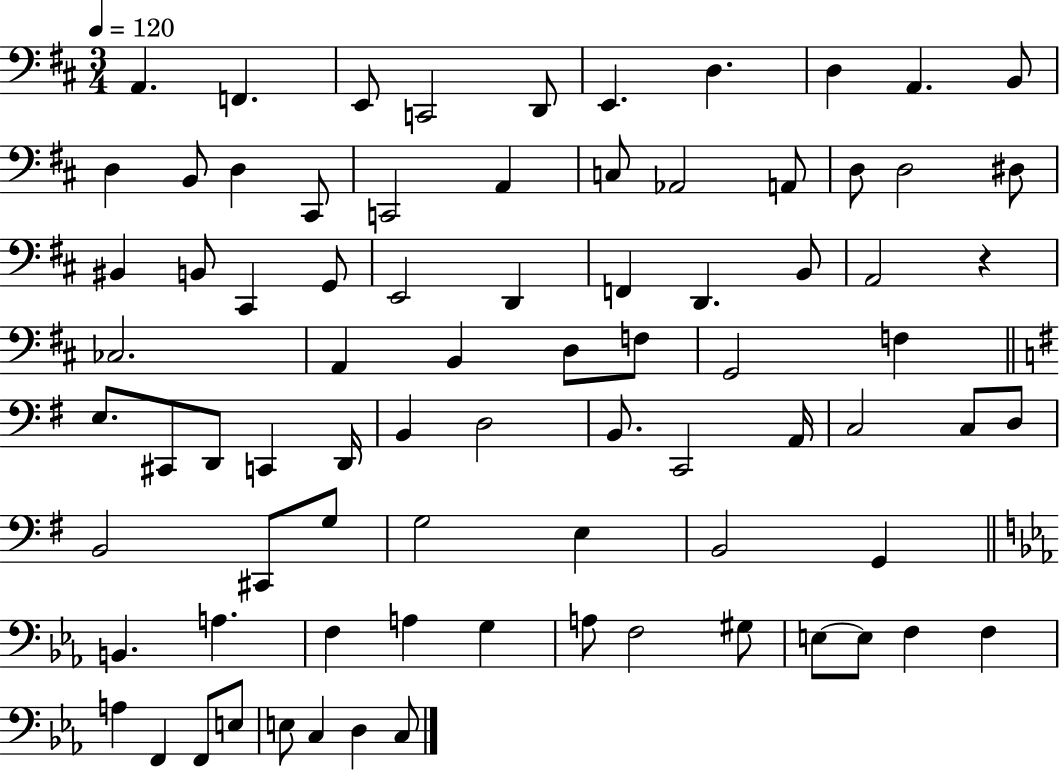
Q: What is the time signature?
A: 3/4